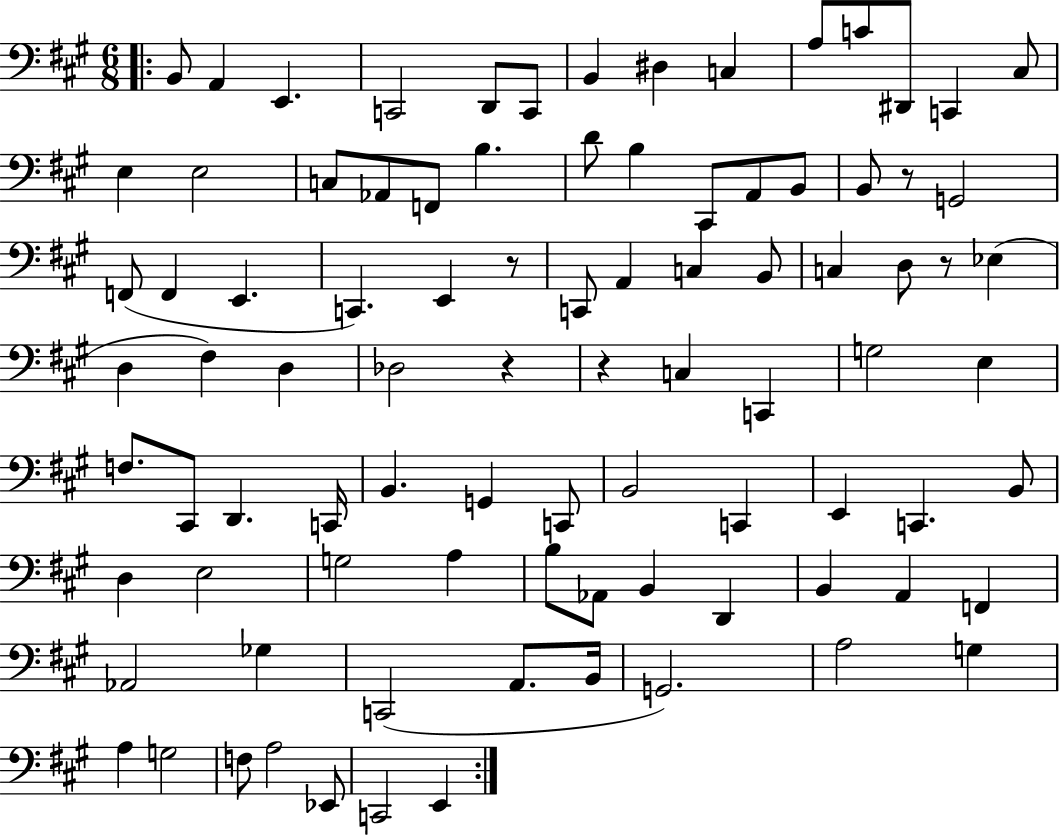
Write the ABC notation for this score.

X:1
T:
M:6/8
L:1/8
K:A clef=bass
|: B,, A,,2 E,,3 | =C,,4 D,, =C,, | B,,2 ^D,2 =C,2 | A, =C ^D,, =C,,2 ^C, |
E,2 E,4 | =C, _A,, =F,, B,3 | D B,2 C,, A,, B,, | B,, z =G,,4 |
(=F,, =F,,2 E,,3 | =C,,3) E,,2 z | =C,, A,,2 =C,2 B,, | =C,2 D, z (_E,2 |
D,2 F,2) D,2 | _D,4 z2 | z2 =C,2 =C,,2 | =G,4 E,2 |
=F,3/2 C,, D,,3 =C,,/2 | B,,3 =G,,2 =C,, | B,,4 =C,,2 | E,,2 =C,,3 B,, |
D,2 E,4 | =G,4 A,2 | B, _A,, B,,2 D,,2 | B,,2 A,,2 =F,,2 |
_A,,4 _G,2 | (=C,,4 A,,3/2 B,,/2 | =G,,6) | A,4 =G,2 |
A,2 =G,4 | =F, A,4 _E,, | =C,,4 E,,2 :|